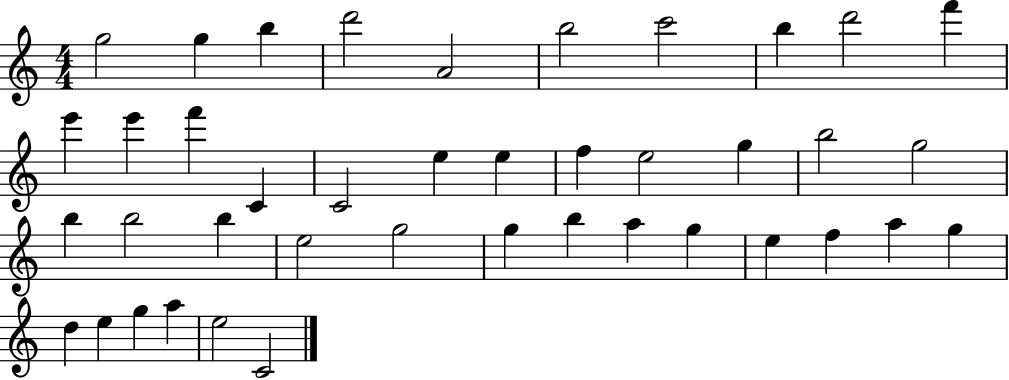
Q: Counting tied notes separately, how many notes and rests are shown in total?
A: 41